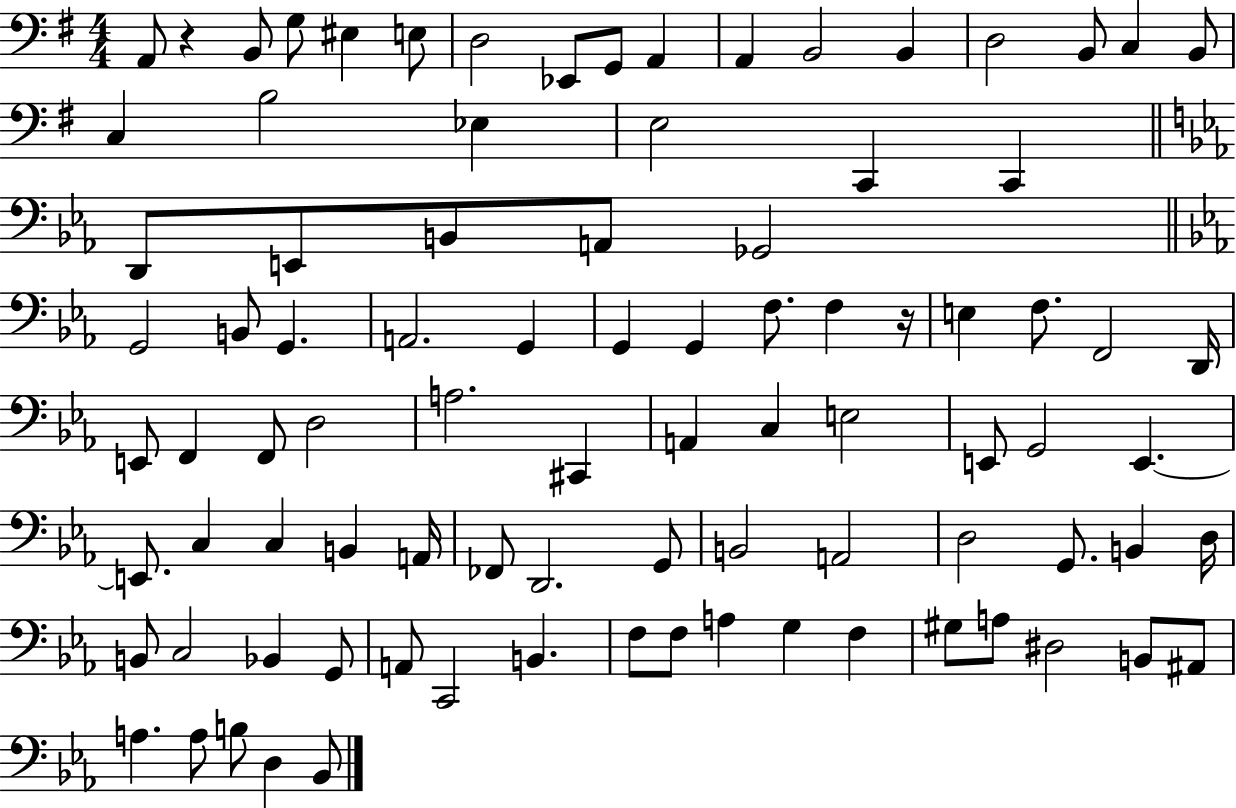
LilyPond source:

{
  \clef bass
  \numericTimeSignature
  \time 4/4
  \key g \major
  a,8 r4 b,8 g8 eis4 e8 | d2 ees,8 g,8 a,4 | a,4 b,2 b,4 | d2 b,8 c4 b,8 | \break c4 b2 ees4 | e2 c,4 c,4 | \bar "||" \break \key ees \major d,8 e,8 b,8 a,8 ges,2 | \bar "||" \break \key c \minor g,2 b,8 g,4. | a,2. g,4 | g,4 g,4 f8. f4 r16 | e4 f8. f,2 d,16 | \break e,8 f,4 f,8 d2 | a2. cis,4 | a,4 c4 e2 | e,8 g,2 e,4.~ | \break e,8. c4 c4 b,4 a,16 | fes,8 d,2. g,8 | b,2 a,2 | d2 g,8. b,4 d16 | \break b,8 c2 bes,4 g,8 | a,8 c,2 b,4. | f8 f8 a4 g4 f4 | gis8 a8 dis2 b,8 ais,8 | \break a4. a8 b8 d4 bes,8 | \bar "|."
}